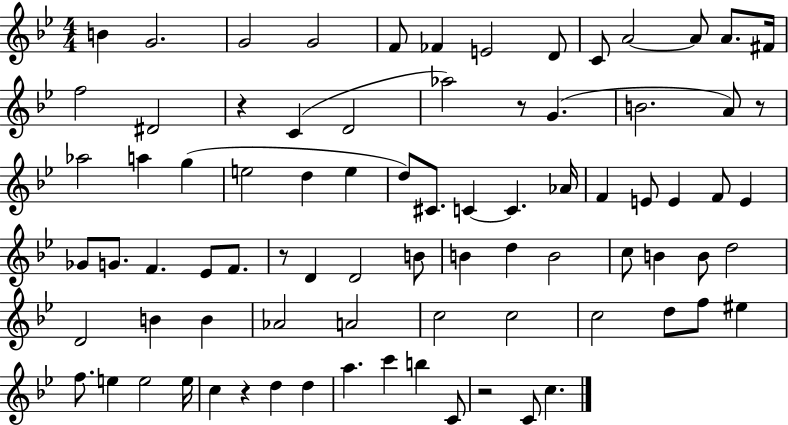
B4/q G4/h. G4/h G4/h F4/e Fb4/q E4/h D4/e C4/e A4/h A4/e A4/e. F#4/s F5/h D#4/h R/q C4/q D4/h Ab5/h R/e G4/q. B4/h. A4/e R/e Ab5/h A5/q G5/q E5/h D5/q E5/q D5/e C#4/e. C4/q C4/q. Ab4/s F4/q E4/e E4/q F4/e E4/q Gb4/e G4/e. F4/q. Eb4/e F4/e. R/e D4/q D4/h B4/e B4/q D5/q B4/h C5/e B4/q B4/e D5/h D4/h B4/q B4/q Ab4/h A4/h C5/h C5/h C5/h D5/e F5/e E#5/q F5/e. E5/q E5/h E5/s C5/q R/q D5/q D5/q A5/q. C6/q B5/q C4/e R/h C4/e C5/q.